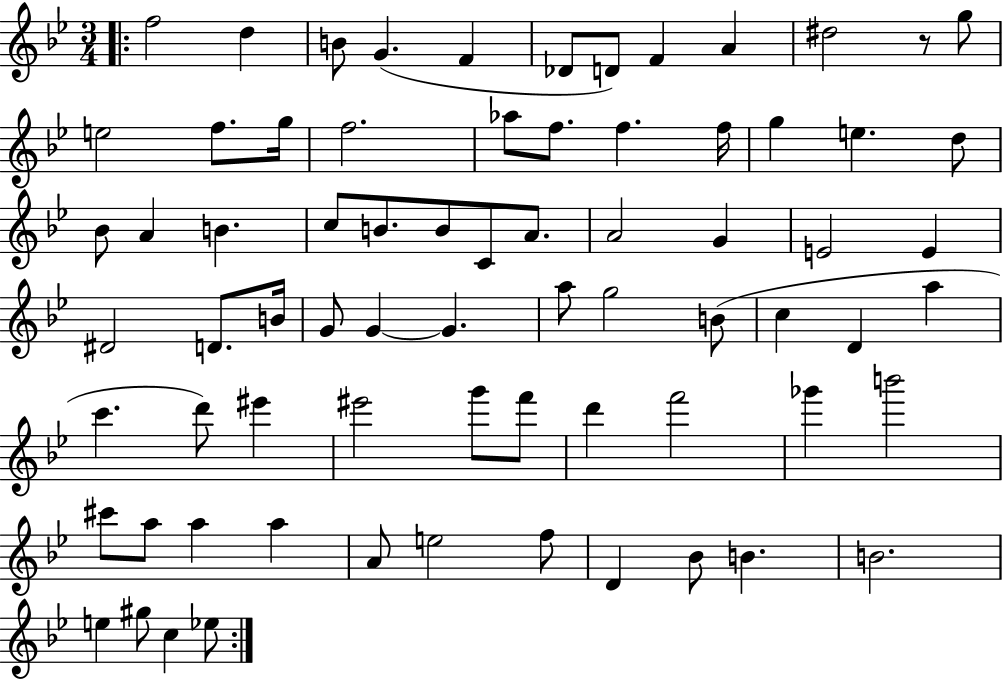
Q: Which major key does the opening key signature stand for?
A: Bb major